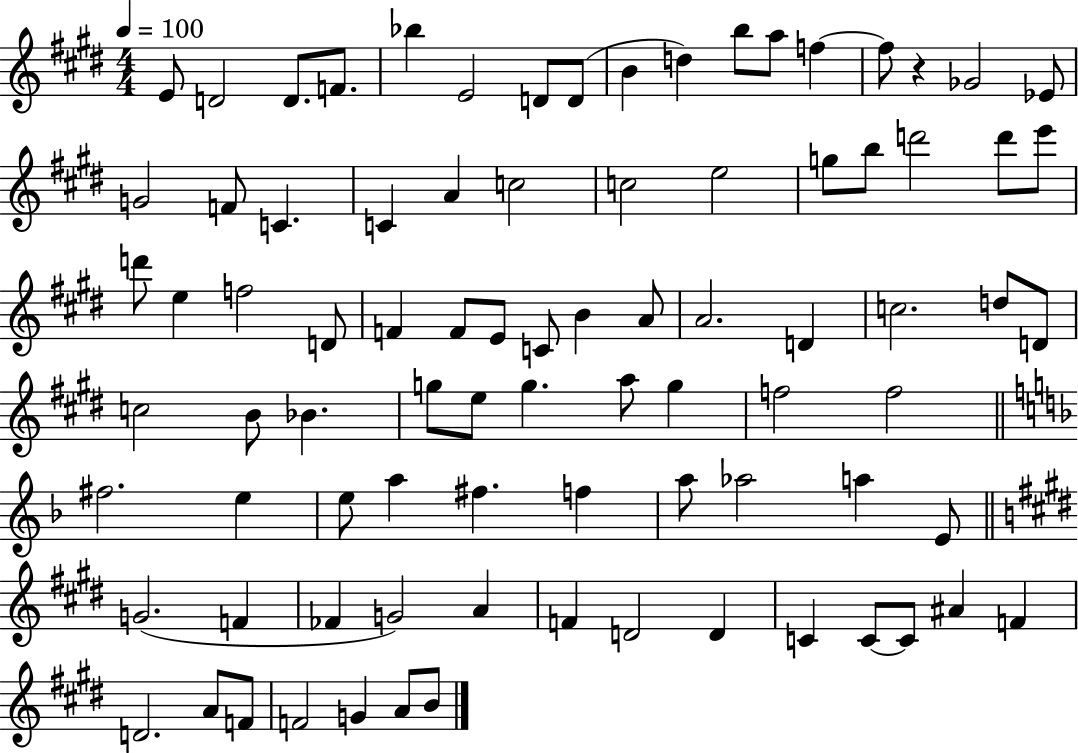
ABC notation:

X:1
T:
M:4/4
L:1/8
Q:1/4=100
K:E
E =D4 =D3/2 =F3/2 | _b2 E4 =D (=D | B2 =d2) b a =f2- | =f z2 _G4 _E |
=G4 =F =C3 | =C2 A2 =c4 | =c4 e4 | =g b =d'4 =d' e' |
=d' e2 =f4 =D | =F2 =F E =C B2 A | A6 =D2 | =c6 =d =D |
=c4 B _B3 | =g e =g3 a =g2 | =f4 =f4 ||
K:Dm
^f6 e2 | e a2 ^f3 =f2 | a _a4 =a2 E ||
K:E
(=G6 =F2 | _F2 =G4) A2 | =F2 =D4 =D2 | =C2 =C- =C ^A2 =F2 |
=D6 A =F | =F4 =G2 A B |]